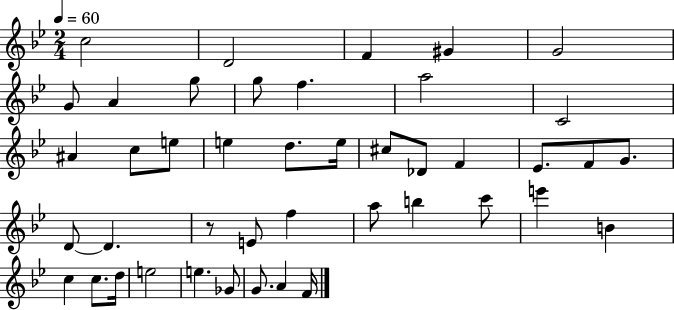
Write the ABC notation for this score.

X:1
T:
M:2/4
L:1/8
Q:1/4=60
K:Bb
c4 | D4 | F2 ^G2 | G4 |
G A2 g | g f3 | a4 | C4 |
^A2 c =e | =e2 d3/2 =e/2 | ^c _D F2 | E3/2 F G3/2 |
D- D3 | z =E f2 | a =b2 c' | =e'2 =B2 |
c2 c3/2 d/2 | =e4 | =e3 _G | G3/2 A2 F/2 |]